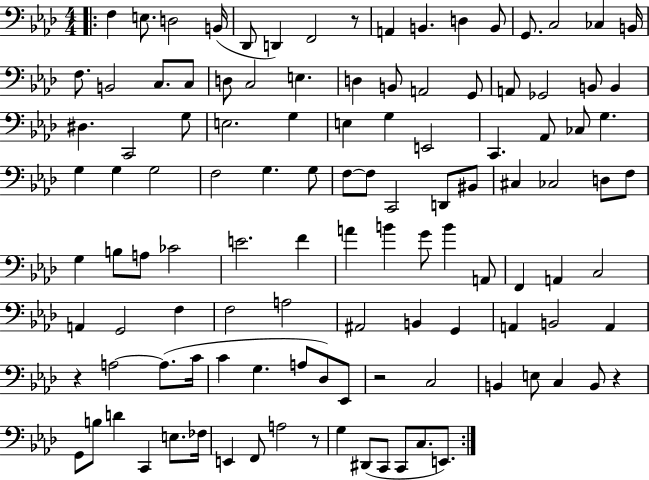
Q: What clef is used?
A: bass